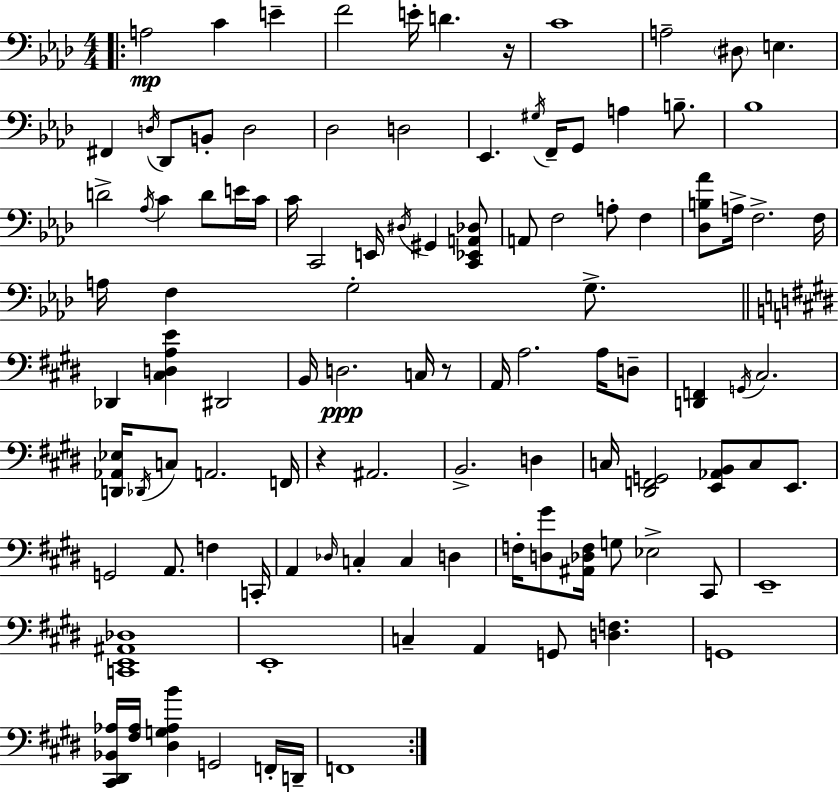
{
  \clef bass
  \numericTimeSignature
  \time 4/4
  \key f \minor
  \repeat volta 2 { \bar ".|:" a2\mp c'4 e'4-- | f'2 e'16-. d'4. r16 | c'1 | a2-- \parenthesize dis8 e4. | \break fis,4 \acciaccatura { d16 } des,8 b,8-. d2 | des2 d2 | ees,4. \acciaccatura { gis16 } f,16-- g,8 a4 b8.-- | bes1 | \break d'2-> \acciaccatura { aes16 } c'4 d'8 e'16 c'16 | c'16 c,2 e,16 \acciaccatura { dis16 } gis,4 <c, ees, a, des>8 | a,8 f2 a8-. f4 | <des b aes'>8 a16-> f2.-> f16 | \break a16 f4 g2-. g8.-> | \bar "||" \break \key e \major des,4 <cis d a e'>4 dis,2 | b,16 d2.\ppp c16 r8 | a,16 a2. a16 d8-- | <d, f,>4 \acciaccatura { g,16 } cis2. | \break <d, aes, ees>16 \acciaccatura { des,16 } c8 a,2. f,16 | r4 ais,2. | b,2.-> d4 | c16 <dis, f, g,>2 <e, aes, b,>8 c8 e,8. | \break g,2 a,8. f4 c,16-. | a,4 \grace { des16 } c4-. c4 d4 | f16-. <d gis'>8 <ais, des f>16 g8 ees2-> cis,8 | e,1-- | \break <c, e, ais, des>1 | e,1-. | c4-- a,4 g,8 <d f>4. | g,1 | \break <cis, dis, bes, aes>16 <fis aes>16 <dis g aes b'>4 g,2 f,16-. d,16-- | f,1 | }
}